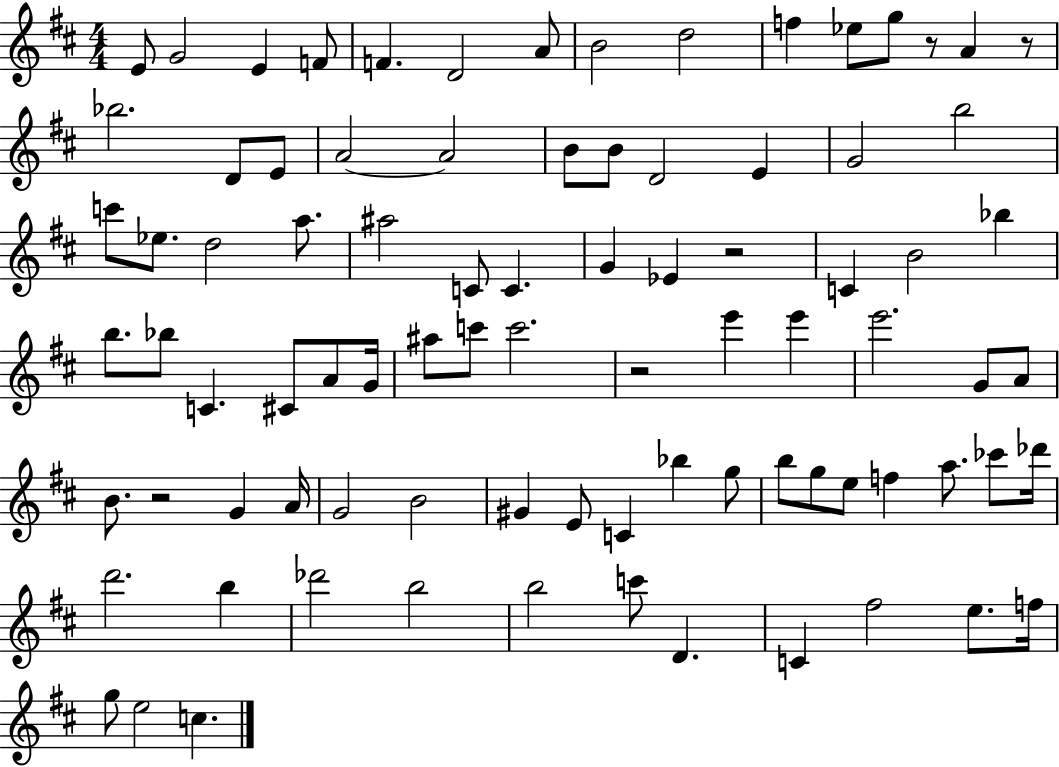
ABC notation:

X:1
T:
M:4/4
L:1/8
K:D
E G4 E2 =F | =F3 D4 A | B4 d4 | =f2 _e g z A2 z |
_b6 D E | A4- A4 | B B D4 E2 | G4 b4 |
=c' _e3/2 d4 a3/2 | ^a4 =C =C3 | G2 _E2 z4 | =C2 B4 _b2 |
b3/2 _b =C3 ^C A G/2 | ^a =c' =c'6 | z4 e'2 e'2 | e'6 G A |
B3/2 z4 G2 A/2 | G4 B4 | ^G2 E =C2 _b2 =g | b g e =f2 a3/2 _c' _d'/2 |
d'6 b2 | _d'4 b4 | b4 =c' D3 | =C2 f4 e3/2 =f/2 |
g e4 =c3 |]